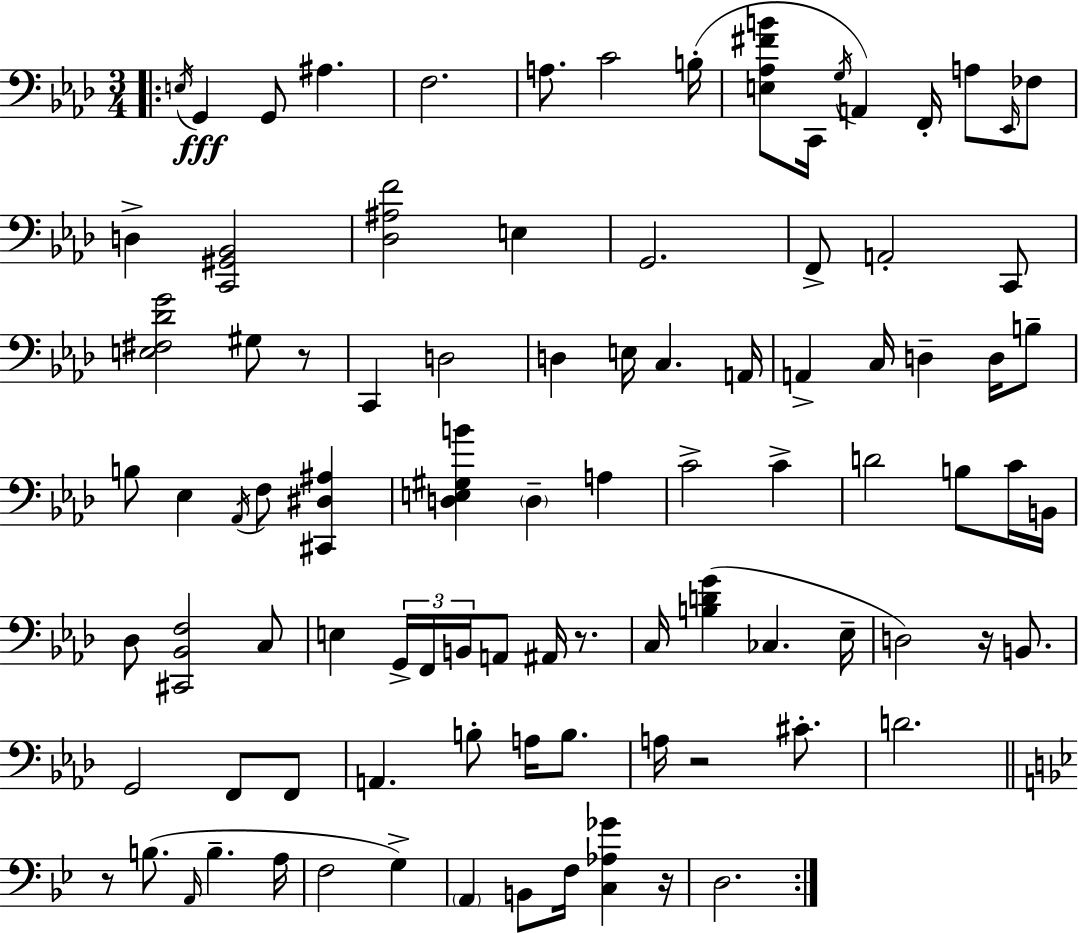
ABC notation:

X:1
T:
M:3/4
L:1/8
K:Ab clef=bass
|: {/=E,/2} !fff!G,,2 G,, ^A,3 | F,6 | =A,3/2 C4 (.=B,/2 | [=E,A,^F=B] C,,/2 {/G,/2} =A,,2) .=F,,/2 =A, {_E,,/2} _F, |
!accent!=D,2 [C,,^G,,B,,]4 | [D,^A,F]4 =E,2 | G,,6 | !accent!F,, .=A,,4 C,, |
[=E,^F,DG]4 ^G, z | C,,2 =D,4 | =D,2 =E,/2 C,3 =A,,/2 | !accent!=A,,2 C,/2 !tenuto!=D,2 =D,/2 !tenuto!=B, |
=B, E,2 {/A,,/2} F, [^C,,^D,^A,]2 | [=D,=E,^G,=B]2 !tenuto!=D,2 =A,2 | !accent!C4 !accent!C2 | =D4 =B, C/2 =B,,/2 |
D, [^C,,B,,F,]4 =C, | =E,2 (3!accent!G,,/2 F,,/2 =B,,/2 =A,, ^A,,/2 z3/2 | C,/2 ([=B,=DG]2 _C,3 !tenuto!E,/2 | =D,4) z/2 =B,,3/2 |
G,,4 F,, F,, | =A,,3 .=B, =A,/2 =B,3/2 | =A,/2 z4 .^C3/2 | =D6 ||
K:Gm clef=bass
z (=B,3/2 {A,,/2} !tenuto!=B,3 A,/2 | F,4 !accent!G,2) | A,,2 =B,, F,/2 [C,_A,_G]2 z/2 | D,6 :|